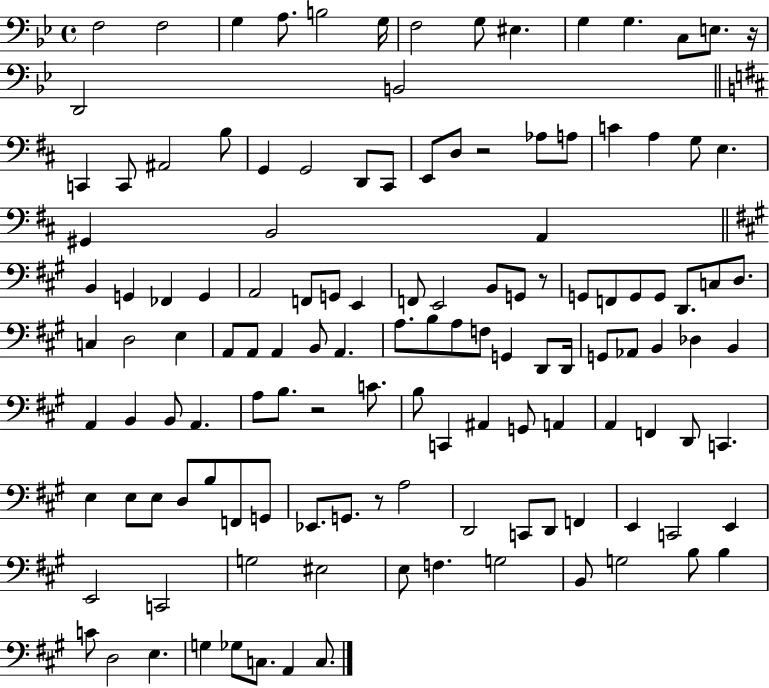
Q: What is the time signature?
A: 4/4